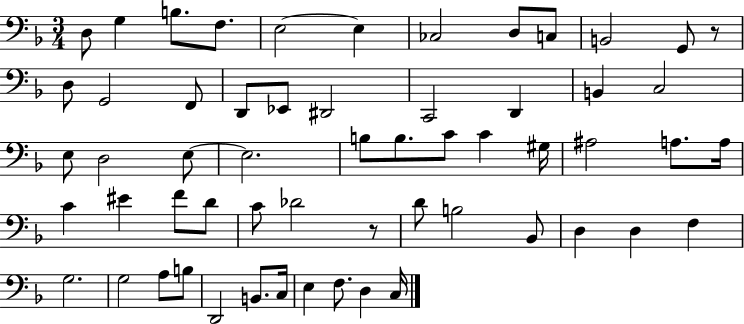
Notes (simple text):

D3/e G3/q B3/e. F3/e. E3/h E3/q Cb3/h D3/e C3/e B2/h G2/e R/e D3/e G2/h F2/e D2/e Eb2/e D#2/h C2/h D2/q B2/q C3/h E3/e D3/h E3/e E3/h. B3/e B3/e. C4/e C4/q G#3/s A#3/h A3/e. A3/s C4/q E#4/q F4/e D4/e C4/e Db4/h R/e D4/e B3/h Bb2/e D3/q D3/q F3/q G3/h. G3/h A3/e B3/e D2/h B2/e. C3/s E3/q F3/e. D3/q C3/s